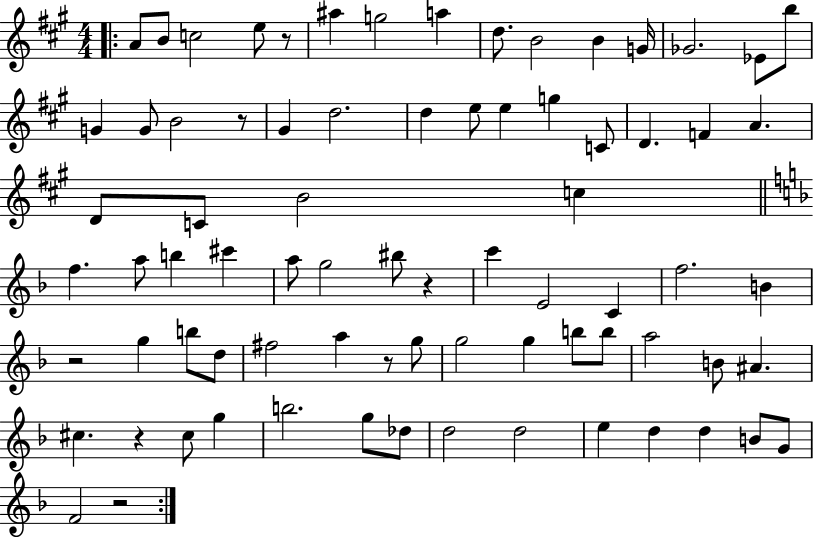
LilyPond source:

{
  \clef treble
  \numericTimeSignature
  \time 4/4
  \key a \major
  \repeat volta 2 { \bar ".|:" a'8 b'8 c''2 e''8 r8 | ais''4 g''2 a''4 | d''8. b'2 b'4 g'16 | ges'2. ees'8 b''8 | \break g'4 g'8 b'2 r8 | gis'4 d''2. | d''4 e''8 e''4 g''4 c'8 | d'4. f'4 a'4. | \break d'8 c'8 b'2 c''4 | \bar "||" \break \key f \major f''4. a''8 b''4 cis'''4 | a''8 g''2 bis''8 r4 | c'''4 e'2 c'4 | f''2. b'4 | \break r2 g''4 b''8 d''8 | fis''2 a''4 r8 g''8 | g''2 g''4 b''8 b''8 | a''2 b'8 ais'4. | \break cis''4. r4 cis''8 g''4 | b''2. g''8 des''8 | d''2 d''2 | e''4 d''4 d''4 b'8 g'8 | \break f'2 r2 | }
}